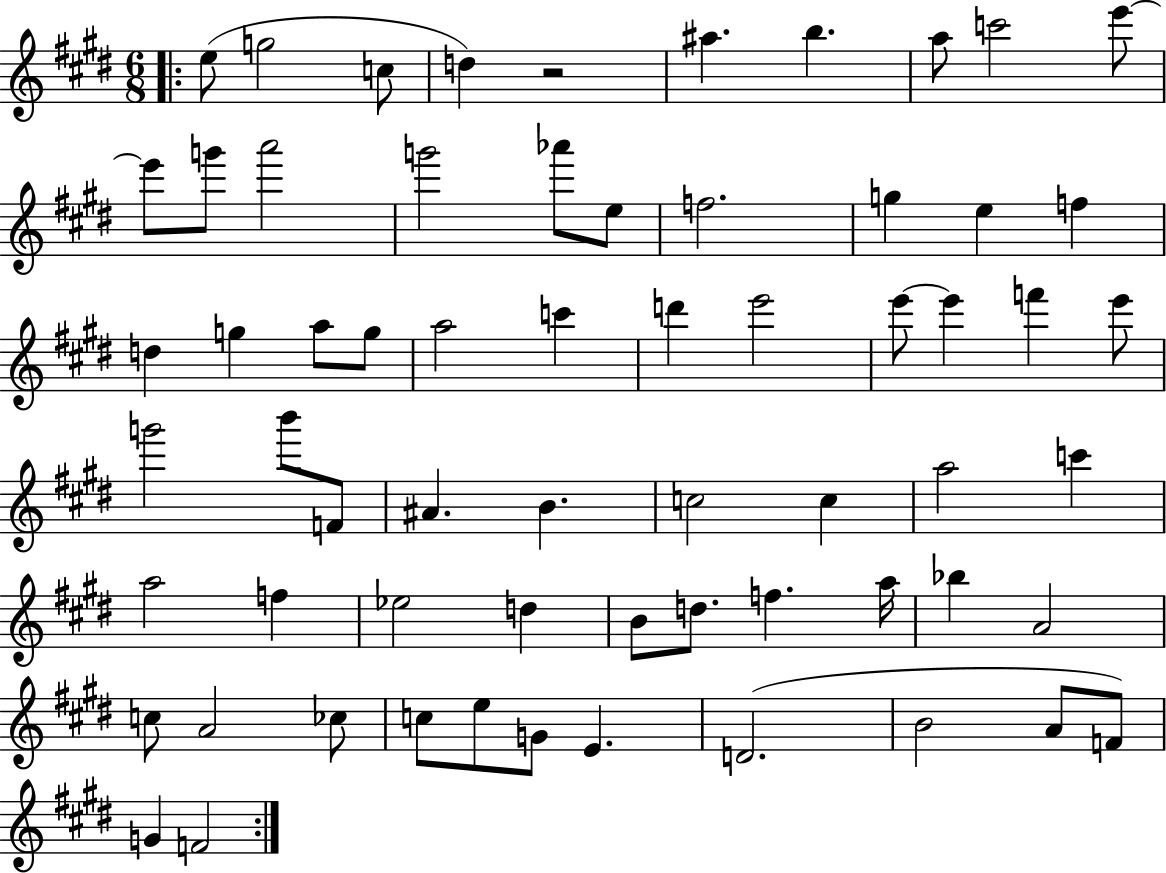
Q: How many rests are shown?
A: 1